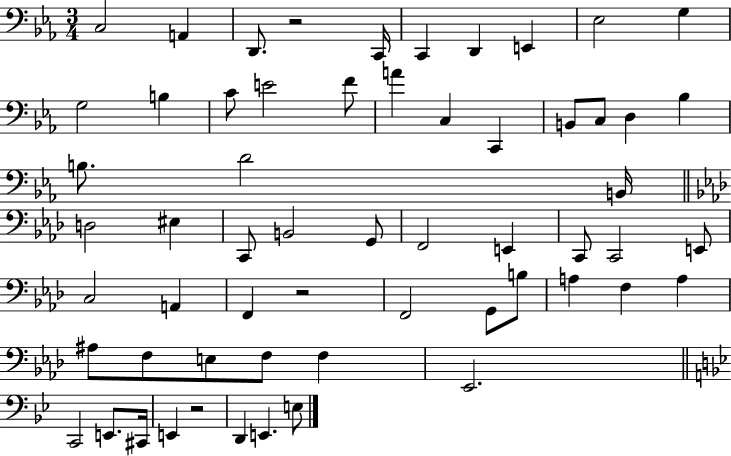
{
  \clef bass
  \numericTimeSignature
  \time 3/4
  \key ees \major
  c2 a,4 | d,8. r2 c,16 | c,4 d,4 e,4 | ees2 g4 | \break g2 b4 | c'8 e'2 f'8 | a'4 c4 c,4 | b,8 c8 d4 bes4 | \break b8. d'2 b,16 | \bar "||" \break \key aes \major d2 eis4 | c,8 b,2 g,8 | f,2 e,4 | c,8 c,2 e,8 | \break c2 a,4 | f,4 r2 | f,2 g,8 b8 | a4 f4 a4 | \break ais8 f8 e8 f8 f4 | ees,2. | \bar "||" \break \key bes \major c,2 e,8. cis,16 | e,4 r2 | d,4 e,4. e8 | \bar "|."
}